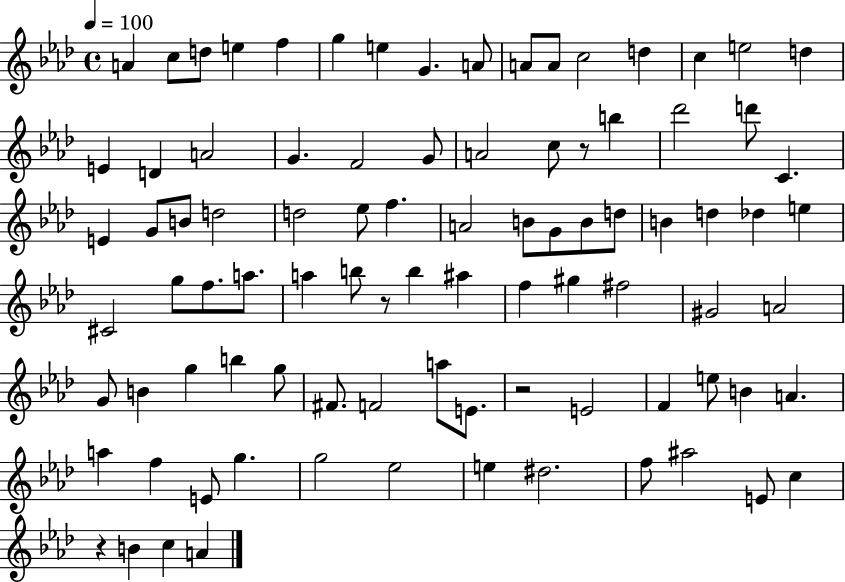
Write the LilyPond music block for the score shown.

{
  \clef treble
  \time 4/4
  \defaultTimeSignature
  \key aes \major
  \tempo 4 = 100
  a'4 c''8 d''8 e''4 f''4 | g''4 e''4 g'4. a'8 | a'8 a'8 c''2 d''4 | c''4 e''2 d''4 | \break e'4 d'4 a'2 | g'4. f'2 g'8 | a'2 c''8 r8 b''4 | des'''2 d'''8 c'4. | \break e'4 g'8 b'8 d''2 | d''2 ees''8 f''4. | a'2 b'8 g'8 b'8 d''8 | b'4 d''4 des''4 e''4 | \break cis'2 g''8 f''8. a''8. | a''4 b''8 r8 b''4 ais''4 | f''4 gis''4 fis''2 | gis'2 a'2 | \break g'8 b'4 g''4 b''4 g''8 | fis'8. f'2 a''8 e'8. | r2 e'2 | f'4 e''8 b'4 a'4. | \break a''4 f''4 e'8 g''4. | g''2 ees''2 | e''4 dis''2. | f''8 ais''2 e'8 c''4 | \break r4 b'4 c''4 a'4 | \bar "|."
}